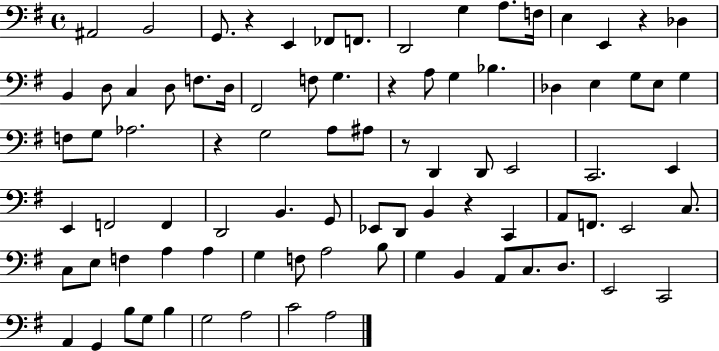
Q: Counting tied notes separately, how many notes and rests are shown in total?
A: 86